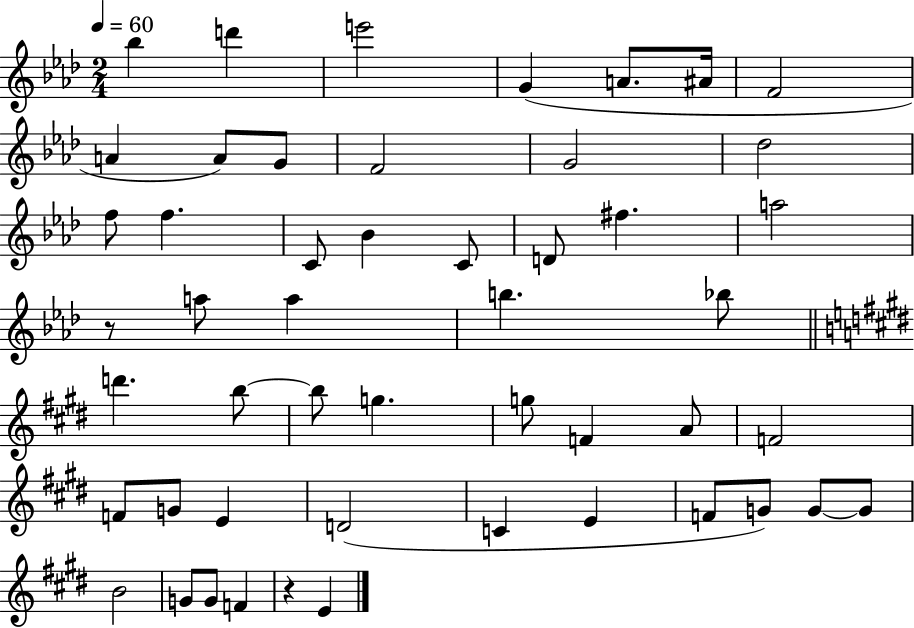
{
  \clef treble
  \numericTimeSignature
  \time 2/4
  \key aes \major
  \tempo 4 = 60
  bes''4 d'''4 | e'''2 | g'4( a'8. ais'16 | f'2 | \break a'4 a'8) g'8 | f'2 | g'2 | des''2 | \break f''8 f''4. | c'8 bes'4 c'8 | d'8 fis''4. | a''2 | \break r8 a''8 a''4 | b''4. bes''8 | \bar "||" \break \key e \major d'''4. b''8~ | b''8 g''4. | g''8 f'4 a'8 | f'2 | \break f'8 g'8 e'4 | d'2( | c'4 e'4 | f'8 g'8) g'8~ g'8 | \break b'2 | g'8 g'8 f'4 | r4 e'4 | \bar "|."
}